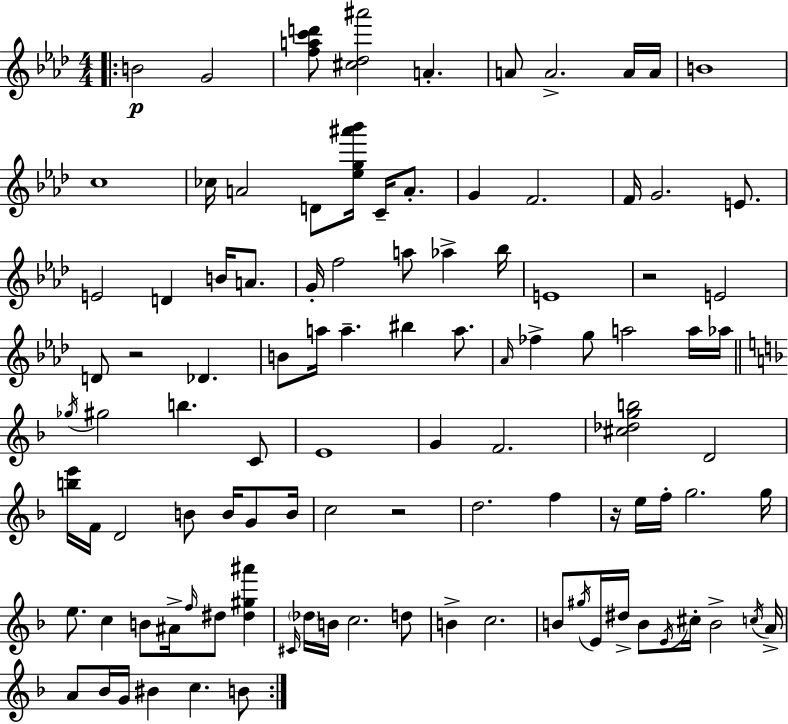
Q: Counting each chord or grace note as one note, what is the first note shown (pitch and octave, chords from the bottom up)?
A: B4